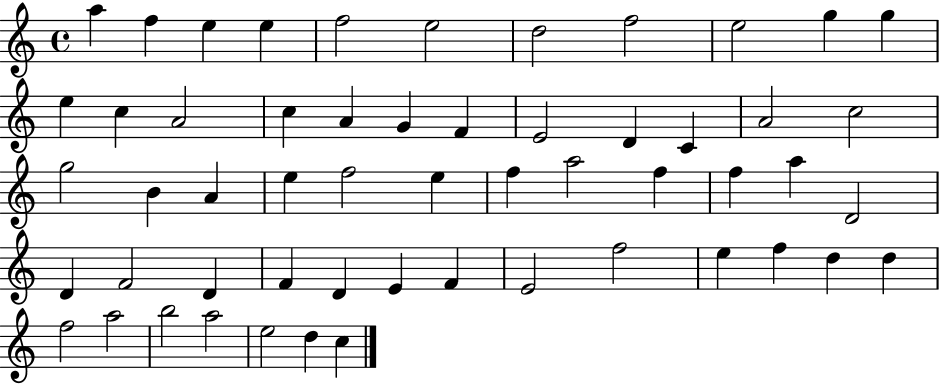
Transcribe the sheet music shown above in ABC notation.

X:1
T:
M:C
L:1/8
K:C
a2 f2 e2 e2 | f4 e4 | d4 f4 | e4 g2 g2 |
e2 c2 A4 | c2 A2 G2 F2 | E4 D2 C2 | A4 c4 |
g4 B2 A2 | e2 f4 e2 | f2 a4 f2 | f2 a2 D4 |
D2 F4 D2 | F2 D2 E2 F2 | E4 f4 | e2 f2 d2 d2 |
f4 a4 | b4 a4 | e4 d2 c2 |]